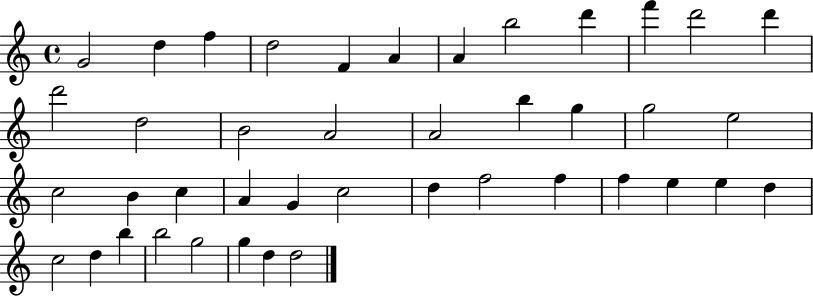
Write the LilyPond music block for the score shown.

{
  \clef treble
  \time 4/4
  \defaultTimeSignature
  \key c \major
  g'2 d''4 f''4 | d''2 f'4 a'4 | a'4 b''2 d'''4 | f'''4 d'''2 d'''4 | \break d'''2 d''2 | b'2 a'2 | a'2 b''4 g''4 | g''2 e''2 | \break c''2 b'4 c''4 | a'4 g'4 c''2 | d''4 f''2 f''4 | f''4 e''4 e''4 d''4 | \break c''2 d''4 b''4 | b''2 g''2 | g''4 d''4 d''2 | \bar "|."
}